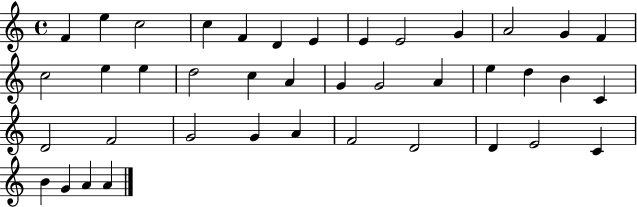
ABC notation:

X:1
T:
M:C
L:1/8
K:C
F2 e2 c4 | c2 F2 D2 E2 | E2 E4 G2 | A4 G2 F2 |
c4 e2 e2 | d4 c2 A2 | G2 G4 A2 | e2 d2 B2 C2 |
D4 F4 | G4 G2 A2 | F4 D4 | D2 E4 C2 |
B2 G2 A2 A2 |]